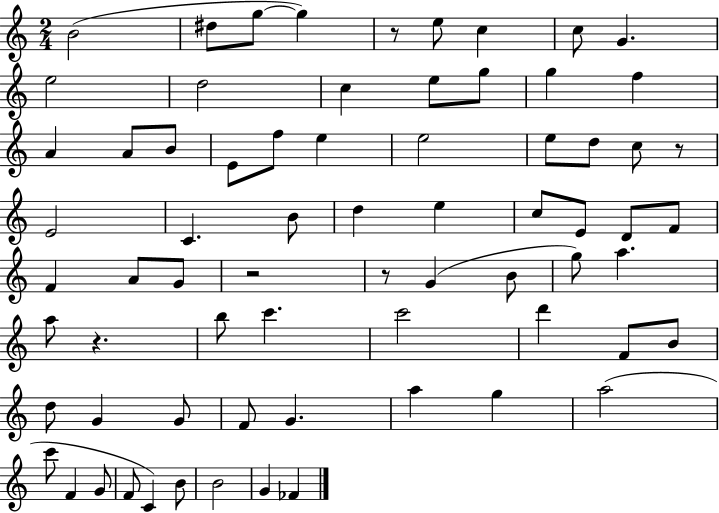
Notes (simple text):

B4/h D#5/e G5/e G5/q R/e E5/e C5/q C5/e G4/q. E5/h D5/h C5/q E5/e G5/e G5/q F5/q A4/q A4/e B4/e E4/e F5/e E5/q E5/h E5/e D5/e C5/e R/e E4/h C4/q. B4/e D5/q E5/q C5/e E4/e D4/e F4/e F4/q A4/e G4/e R/h R/e G4/q B4/e G5/e A5/q. A5/e R/q. B5/e C6/q. C6/h D6/q F4/e B4/e D5/e G4/q G4/e F4/e G4/q. A5/q G5/q A5/h C6/e F4/q G4/e F4/e C4/q B4/e B4/h G4/q Fb4/q